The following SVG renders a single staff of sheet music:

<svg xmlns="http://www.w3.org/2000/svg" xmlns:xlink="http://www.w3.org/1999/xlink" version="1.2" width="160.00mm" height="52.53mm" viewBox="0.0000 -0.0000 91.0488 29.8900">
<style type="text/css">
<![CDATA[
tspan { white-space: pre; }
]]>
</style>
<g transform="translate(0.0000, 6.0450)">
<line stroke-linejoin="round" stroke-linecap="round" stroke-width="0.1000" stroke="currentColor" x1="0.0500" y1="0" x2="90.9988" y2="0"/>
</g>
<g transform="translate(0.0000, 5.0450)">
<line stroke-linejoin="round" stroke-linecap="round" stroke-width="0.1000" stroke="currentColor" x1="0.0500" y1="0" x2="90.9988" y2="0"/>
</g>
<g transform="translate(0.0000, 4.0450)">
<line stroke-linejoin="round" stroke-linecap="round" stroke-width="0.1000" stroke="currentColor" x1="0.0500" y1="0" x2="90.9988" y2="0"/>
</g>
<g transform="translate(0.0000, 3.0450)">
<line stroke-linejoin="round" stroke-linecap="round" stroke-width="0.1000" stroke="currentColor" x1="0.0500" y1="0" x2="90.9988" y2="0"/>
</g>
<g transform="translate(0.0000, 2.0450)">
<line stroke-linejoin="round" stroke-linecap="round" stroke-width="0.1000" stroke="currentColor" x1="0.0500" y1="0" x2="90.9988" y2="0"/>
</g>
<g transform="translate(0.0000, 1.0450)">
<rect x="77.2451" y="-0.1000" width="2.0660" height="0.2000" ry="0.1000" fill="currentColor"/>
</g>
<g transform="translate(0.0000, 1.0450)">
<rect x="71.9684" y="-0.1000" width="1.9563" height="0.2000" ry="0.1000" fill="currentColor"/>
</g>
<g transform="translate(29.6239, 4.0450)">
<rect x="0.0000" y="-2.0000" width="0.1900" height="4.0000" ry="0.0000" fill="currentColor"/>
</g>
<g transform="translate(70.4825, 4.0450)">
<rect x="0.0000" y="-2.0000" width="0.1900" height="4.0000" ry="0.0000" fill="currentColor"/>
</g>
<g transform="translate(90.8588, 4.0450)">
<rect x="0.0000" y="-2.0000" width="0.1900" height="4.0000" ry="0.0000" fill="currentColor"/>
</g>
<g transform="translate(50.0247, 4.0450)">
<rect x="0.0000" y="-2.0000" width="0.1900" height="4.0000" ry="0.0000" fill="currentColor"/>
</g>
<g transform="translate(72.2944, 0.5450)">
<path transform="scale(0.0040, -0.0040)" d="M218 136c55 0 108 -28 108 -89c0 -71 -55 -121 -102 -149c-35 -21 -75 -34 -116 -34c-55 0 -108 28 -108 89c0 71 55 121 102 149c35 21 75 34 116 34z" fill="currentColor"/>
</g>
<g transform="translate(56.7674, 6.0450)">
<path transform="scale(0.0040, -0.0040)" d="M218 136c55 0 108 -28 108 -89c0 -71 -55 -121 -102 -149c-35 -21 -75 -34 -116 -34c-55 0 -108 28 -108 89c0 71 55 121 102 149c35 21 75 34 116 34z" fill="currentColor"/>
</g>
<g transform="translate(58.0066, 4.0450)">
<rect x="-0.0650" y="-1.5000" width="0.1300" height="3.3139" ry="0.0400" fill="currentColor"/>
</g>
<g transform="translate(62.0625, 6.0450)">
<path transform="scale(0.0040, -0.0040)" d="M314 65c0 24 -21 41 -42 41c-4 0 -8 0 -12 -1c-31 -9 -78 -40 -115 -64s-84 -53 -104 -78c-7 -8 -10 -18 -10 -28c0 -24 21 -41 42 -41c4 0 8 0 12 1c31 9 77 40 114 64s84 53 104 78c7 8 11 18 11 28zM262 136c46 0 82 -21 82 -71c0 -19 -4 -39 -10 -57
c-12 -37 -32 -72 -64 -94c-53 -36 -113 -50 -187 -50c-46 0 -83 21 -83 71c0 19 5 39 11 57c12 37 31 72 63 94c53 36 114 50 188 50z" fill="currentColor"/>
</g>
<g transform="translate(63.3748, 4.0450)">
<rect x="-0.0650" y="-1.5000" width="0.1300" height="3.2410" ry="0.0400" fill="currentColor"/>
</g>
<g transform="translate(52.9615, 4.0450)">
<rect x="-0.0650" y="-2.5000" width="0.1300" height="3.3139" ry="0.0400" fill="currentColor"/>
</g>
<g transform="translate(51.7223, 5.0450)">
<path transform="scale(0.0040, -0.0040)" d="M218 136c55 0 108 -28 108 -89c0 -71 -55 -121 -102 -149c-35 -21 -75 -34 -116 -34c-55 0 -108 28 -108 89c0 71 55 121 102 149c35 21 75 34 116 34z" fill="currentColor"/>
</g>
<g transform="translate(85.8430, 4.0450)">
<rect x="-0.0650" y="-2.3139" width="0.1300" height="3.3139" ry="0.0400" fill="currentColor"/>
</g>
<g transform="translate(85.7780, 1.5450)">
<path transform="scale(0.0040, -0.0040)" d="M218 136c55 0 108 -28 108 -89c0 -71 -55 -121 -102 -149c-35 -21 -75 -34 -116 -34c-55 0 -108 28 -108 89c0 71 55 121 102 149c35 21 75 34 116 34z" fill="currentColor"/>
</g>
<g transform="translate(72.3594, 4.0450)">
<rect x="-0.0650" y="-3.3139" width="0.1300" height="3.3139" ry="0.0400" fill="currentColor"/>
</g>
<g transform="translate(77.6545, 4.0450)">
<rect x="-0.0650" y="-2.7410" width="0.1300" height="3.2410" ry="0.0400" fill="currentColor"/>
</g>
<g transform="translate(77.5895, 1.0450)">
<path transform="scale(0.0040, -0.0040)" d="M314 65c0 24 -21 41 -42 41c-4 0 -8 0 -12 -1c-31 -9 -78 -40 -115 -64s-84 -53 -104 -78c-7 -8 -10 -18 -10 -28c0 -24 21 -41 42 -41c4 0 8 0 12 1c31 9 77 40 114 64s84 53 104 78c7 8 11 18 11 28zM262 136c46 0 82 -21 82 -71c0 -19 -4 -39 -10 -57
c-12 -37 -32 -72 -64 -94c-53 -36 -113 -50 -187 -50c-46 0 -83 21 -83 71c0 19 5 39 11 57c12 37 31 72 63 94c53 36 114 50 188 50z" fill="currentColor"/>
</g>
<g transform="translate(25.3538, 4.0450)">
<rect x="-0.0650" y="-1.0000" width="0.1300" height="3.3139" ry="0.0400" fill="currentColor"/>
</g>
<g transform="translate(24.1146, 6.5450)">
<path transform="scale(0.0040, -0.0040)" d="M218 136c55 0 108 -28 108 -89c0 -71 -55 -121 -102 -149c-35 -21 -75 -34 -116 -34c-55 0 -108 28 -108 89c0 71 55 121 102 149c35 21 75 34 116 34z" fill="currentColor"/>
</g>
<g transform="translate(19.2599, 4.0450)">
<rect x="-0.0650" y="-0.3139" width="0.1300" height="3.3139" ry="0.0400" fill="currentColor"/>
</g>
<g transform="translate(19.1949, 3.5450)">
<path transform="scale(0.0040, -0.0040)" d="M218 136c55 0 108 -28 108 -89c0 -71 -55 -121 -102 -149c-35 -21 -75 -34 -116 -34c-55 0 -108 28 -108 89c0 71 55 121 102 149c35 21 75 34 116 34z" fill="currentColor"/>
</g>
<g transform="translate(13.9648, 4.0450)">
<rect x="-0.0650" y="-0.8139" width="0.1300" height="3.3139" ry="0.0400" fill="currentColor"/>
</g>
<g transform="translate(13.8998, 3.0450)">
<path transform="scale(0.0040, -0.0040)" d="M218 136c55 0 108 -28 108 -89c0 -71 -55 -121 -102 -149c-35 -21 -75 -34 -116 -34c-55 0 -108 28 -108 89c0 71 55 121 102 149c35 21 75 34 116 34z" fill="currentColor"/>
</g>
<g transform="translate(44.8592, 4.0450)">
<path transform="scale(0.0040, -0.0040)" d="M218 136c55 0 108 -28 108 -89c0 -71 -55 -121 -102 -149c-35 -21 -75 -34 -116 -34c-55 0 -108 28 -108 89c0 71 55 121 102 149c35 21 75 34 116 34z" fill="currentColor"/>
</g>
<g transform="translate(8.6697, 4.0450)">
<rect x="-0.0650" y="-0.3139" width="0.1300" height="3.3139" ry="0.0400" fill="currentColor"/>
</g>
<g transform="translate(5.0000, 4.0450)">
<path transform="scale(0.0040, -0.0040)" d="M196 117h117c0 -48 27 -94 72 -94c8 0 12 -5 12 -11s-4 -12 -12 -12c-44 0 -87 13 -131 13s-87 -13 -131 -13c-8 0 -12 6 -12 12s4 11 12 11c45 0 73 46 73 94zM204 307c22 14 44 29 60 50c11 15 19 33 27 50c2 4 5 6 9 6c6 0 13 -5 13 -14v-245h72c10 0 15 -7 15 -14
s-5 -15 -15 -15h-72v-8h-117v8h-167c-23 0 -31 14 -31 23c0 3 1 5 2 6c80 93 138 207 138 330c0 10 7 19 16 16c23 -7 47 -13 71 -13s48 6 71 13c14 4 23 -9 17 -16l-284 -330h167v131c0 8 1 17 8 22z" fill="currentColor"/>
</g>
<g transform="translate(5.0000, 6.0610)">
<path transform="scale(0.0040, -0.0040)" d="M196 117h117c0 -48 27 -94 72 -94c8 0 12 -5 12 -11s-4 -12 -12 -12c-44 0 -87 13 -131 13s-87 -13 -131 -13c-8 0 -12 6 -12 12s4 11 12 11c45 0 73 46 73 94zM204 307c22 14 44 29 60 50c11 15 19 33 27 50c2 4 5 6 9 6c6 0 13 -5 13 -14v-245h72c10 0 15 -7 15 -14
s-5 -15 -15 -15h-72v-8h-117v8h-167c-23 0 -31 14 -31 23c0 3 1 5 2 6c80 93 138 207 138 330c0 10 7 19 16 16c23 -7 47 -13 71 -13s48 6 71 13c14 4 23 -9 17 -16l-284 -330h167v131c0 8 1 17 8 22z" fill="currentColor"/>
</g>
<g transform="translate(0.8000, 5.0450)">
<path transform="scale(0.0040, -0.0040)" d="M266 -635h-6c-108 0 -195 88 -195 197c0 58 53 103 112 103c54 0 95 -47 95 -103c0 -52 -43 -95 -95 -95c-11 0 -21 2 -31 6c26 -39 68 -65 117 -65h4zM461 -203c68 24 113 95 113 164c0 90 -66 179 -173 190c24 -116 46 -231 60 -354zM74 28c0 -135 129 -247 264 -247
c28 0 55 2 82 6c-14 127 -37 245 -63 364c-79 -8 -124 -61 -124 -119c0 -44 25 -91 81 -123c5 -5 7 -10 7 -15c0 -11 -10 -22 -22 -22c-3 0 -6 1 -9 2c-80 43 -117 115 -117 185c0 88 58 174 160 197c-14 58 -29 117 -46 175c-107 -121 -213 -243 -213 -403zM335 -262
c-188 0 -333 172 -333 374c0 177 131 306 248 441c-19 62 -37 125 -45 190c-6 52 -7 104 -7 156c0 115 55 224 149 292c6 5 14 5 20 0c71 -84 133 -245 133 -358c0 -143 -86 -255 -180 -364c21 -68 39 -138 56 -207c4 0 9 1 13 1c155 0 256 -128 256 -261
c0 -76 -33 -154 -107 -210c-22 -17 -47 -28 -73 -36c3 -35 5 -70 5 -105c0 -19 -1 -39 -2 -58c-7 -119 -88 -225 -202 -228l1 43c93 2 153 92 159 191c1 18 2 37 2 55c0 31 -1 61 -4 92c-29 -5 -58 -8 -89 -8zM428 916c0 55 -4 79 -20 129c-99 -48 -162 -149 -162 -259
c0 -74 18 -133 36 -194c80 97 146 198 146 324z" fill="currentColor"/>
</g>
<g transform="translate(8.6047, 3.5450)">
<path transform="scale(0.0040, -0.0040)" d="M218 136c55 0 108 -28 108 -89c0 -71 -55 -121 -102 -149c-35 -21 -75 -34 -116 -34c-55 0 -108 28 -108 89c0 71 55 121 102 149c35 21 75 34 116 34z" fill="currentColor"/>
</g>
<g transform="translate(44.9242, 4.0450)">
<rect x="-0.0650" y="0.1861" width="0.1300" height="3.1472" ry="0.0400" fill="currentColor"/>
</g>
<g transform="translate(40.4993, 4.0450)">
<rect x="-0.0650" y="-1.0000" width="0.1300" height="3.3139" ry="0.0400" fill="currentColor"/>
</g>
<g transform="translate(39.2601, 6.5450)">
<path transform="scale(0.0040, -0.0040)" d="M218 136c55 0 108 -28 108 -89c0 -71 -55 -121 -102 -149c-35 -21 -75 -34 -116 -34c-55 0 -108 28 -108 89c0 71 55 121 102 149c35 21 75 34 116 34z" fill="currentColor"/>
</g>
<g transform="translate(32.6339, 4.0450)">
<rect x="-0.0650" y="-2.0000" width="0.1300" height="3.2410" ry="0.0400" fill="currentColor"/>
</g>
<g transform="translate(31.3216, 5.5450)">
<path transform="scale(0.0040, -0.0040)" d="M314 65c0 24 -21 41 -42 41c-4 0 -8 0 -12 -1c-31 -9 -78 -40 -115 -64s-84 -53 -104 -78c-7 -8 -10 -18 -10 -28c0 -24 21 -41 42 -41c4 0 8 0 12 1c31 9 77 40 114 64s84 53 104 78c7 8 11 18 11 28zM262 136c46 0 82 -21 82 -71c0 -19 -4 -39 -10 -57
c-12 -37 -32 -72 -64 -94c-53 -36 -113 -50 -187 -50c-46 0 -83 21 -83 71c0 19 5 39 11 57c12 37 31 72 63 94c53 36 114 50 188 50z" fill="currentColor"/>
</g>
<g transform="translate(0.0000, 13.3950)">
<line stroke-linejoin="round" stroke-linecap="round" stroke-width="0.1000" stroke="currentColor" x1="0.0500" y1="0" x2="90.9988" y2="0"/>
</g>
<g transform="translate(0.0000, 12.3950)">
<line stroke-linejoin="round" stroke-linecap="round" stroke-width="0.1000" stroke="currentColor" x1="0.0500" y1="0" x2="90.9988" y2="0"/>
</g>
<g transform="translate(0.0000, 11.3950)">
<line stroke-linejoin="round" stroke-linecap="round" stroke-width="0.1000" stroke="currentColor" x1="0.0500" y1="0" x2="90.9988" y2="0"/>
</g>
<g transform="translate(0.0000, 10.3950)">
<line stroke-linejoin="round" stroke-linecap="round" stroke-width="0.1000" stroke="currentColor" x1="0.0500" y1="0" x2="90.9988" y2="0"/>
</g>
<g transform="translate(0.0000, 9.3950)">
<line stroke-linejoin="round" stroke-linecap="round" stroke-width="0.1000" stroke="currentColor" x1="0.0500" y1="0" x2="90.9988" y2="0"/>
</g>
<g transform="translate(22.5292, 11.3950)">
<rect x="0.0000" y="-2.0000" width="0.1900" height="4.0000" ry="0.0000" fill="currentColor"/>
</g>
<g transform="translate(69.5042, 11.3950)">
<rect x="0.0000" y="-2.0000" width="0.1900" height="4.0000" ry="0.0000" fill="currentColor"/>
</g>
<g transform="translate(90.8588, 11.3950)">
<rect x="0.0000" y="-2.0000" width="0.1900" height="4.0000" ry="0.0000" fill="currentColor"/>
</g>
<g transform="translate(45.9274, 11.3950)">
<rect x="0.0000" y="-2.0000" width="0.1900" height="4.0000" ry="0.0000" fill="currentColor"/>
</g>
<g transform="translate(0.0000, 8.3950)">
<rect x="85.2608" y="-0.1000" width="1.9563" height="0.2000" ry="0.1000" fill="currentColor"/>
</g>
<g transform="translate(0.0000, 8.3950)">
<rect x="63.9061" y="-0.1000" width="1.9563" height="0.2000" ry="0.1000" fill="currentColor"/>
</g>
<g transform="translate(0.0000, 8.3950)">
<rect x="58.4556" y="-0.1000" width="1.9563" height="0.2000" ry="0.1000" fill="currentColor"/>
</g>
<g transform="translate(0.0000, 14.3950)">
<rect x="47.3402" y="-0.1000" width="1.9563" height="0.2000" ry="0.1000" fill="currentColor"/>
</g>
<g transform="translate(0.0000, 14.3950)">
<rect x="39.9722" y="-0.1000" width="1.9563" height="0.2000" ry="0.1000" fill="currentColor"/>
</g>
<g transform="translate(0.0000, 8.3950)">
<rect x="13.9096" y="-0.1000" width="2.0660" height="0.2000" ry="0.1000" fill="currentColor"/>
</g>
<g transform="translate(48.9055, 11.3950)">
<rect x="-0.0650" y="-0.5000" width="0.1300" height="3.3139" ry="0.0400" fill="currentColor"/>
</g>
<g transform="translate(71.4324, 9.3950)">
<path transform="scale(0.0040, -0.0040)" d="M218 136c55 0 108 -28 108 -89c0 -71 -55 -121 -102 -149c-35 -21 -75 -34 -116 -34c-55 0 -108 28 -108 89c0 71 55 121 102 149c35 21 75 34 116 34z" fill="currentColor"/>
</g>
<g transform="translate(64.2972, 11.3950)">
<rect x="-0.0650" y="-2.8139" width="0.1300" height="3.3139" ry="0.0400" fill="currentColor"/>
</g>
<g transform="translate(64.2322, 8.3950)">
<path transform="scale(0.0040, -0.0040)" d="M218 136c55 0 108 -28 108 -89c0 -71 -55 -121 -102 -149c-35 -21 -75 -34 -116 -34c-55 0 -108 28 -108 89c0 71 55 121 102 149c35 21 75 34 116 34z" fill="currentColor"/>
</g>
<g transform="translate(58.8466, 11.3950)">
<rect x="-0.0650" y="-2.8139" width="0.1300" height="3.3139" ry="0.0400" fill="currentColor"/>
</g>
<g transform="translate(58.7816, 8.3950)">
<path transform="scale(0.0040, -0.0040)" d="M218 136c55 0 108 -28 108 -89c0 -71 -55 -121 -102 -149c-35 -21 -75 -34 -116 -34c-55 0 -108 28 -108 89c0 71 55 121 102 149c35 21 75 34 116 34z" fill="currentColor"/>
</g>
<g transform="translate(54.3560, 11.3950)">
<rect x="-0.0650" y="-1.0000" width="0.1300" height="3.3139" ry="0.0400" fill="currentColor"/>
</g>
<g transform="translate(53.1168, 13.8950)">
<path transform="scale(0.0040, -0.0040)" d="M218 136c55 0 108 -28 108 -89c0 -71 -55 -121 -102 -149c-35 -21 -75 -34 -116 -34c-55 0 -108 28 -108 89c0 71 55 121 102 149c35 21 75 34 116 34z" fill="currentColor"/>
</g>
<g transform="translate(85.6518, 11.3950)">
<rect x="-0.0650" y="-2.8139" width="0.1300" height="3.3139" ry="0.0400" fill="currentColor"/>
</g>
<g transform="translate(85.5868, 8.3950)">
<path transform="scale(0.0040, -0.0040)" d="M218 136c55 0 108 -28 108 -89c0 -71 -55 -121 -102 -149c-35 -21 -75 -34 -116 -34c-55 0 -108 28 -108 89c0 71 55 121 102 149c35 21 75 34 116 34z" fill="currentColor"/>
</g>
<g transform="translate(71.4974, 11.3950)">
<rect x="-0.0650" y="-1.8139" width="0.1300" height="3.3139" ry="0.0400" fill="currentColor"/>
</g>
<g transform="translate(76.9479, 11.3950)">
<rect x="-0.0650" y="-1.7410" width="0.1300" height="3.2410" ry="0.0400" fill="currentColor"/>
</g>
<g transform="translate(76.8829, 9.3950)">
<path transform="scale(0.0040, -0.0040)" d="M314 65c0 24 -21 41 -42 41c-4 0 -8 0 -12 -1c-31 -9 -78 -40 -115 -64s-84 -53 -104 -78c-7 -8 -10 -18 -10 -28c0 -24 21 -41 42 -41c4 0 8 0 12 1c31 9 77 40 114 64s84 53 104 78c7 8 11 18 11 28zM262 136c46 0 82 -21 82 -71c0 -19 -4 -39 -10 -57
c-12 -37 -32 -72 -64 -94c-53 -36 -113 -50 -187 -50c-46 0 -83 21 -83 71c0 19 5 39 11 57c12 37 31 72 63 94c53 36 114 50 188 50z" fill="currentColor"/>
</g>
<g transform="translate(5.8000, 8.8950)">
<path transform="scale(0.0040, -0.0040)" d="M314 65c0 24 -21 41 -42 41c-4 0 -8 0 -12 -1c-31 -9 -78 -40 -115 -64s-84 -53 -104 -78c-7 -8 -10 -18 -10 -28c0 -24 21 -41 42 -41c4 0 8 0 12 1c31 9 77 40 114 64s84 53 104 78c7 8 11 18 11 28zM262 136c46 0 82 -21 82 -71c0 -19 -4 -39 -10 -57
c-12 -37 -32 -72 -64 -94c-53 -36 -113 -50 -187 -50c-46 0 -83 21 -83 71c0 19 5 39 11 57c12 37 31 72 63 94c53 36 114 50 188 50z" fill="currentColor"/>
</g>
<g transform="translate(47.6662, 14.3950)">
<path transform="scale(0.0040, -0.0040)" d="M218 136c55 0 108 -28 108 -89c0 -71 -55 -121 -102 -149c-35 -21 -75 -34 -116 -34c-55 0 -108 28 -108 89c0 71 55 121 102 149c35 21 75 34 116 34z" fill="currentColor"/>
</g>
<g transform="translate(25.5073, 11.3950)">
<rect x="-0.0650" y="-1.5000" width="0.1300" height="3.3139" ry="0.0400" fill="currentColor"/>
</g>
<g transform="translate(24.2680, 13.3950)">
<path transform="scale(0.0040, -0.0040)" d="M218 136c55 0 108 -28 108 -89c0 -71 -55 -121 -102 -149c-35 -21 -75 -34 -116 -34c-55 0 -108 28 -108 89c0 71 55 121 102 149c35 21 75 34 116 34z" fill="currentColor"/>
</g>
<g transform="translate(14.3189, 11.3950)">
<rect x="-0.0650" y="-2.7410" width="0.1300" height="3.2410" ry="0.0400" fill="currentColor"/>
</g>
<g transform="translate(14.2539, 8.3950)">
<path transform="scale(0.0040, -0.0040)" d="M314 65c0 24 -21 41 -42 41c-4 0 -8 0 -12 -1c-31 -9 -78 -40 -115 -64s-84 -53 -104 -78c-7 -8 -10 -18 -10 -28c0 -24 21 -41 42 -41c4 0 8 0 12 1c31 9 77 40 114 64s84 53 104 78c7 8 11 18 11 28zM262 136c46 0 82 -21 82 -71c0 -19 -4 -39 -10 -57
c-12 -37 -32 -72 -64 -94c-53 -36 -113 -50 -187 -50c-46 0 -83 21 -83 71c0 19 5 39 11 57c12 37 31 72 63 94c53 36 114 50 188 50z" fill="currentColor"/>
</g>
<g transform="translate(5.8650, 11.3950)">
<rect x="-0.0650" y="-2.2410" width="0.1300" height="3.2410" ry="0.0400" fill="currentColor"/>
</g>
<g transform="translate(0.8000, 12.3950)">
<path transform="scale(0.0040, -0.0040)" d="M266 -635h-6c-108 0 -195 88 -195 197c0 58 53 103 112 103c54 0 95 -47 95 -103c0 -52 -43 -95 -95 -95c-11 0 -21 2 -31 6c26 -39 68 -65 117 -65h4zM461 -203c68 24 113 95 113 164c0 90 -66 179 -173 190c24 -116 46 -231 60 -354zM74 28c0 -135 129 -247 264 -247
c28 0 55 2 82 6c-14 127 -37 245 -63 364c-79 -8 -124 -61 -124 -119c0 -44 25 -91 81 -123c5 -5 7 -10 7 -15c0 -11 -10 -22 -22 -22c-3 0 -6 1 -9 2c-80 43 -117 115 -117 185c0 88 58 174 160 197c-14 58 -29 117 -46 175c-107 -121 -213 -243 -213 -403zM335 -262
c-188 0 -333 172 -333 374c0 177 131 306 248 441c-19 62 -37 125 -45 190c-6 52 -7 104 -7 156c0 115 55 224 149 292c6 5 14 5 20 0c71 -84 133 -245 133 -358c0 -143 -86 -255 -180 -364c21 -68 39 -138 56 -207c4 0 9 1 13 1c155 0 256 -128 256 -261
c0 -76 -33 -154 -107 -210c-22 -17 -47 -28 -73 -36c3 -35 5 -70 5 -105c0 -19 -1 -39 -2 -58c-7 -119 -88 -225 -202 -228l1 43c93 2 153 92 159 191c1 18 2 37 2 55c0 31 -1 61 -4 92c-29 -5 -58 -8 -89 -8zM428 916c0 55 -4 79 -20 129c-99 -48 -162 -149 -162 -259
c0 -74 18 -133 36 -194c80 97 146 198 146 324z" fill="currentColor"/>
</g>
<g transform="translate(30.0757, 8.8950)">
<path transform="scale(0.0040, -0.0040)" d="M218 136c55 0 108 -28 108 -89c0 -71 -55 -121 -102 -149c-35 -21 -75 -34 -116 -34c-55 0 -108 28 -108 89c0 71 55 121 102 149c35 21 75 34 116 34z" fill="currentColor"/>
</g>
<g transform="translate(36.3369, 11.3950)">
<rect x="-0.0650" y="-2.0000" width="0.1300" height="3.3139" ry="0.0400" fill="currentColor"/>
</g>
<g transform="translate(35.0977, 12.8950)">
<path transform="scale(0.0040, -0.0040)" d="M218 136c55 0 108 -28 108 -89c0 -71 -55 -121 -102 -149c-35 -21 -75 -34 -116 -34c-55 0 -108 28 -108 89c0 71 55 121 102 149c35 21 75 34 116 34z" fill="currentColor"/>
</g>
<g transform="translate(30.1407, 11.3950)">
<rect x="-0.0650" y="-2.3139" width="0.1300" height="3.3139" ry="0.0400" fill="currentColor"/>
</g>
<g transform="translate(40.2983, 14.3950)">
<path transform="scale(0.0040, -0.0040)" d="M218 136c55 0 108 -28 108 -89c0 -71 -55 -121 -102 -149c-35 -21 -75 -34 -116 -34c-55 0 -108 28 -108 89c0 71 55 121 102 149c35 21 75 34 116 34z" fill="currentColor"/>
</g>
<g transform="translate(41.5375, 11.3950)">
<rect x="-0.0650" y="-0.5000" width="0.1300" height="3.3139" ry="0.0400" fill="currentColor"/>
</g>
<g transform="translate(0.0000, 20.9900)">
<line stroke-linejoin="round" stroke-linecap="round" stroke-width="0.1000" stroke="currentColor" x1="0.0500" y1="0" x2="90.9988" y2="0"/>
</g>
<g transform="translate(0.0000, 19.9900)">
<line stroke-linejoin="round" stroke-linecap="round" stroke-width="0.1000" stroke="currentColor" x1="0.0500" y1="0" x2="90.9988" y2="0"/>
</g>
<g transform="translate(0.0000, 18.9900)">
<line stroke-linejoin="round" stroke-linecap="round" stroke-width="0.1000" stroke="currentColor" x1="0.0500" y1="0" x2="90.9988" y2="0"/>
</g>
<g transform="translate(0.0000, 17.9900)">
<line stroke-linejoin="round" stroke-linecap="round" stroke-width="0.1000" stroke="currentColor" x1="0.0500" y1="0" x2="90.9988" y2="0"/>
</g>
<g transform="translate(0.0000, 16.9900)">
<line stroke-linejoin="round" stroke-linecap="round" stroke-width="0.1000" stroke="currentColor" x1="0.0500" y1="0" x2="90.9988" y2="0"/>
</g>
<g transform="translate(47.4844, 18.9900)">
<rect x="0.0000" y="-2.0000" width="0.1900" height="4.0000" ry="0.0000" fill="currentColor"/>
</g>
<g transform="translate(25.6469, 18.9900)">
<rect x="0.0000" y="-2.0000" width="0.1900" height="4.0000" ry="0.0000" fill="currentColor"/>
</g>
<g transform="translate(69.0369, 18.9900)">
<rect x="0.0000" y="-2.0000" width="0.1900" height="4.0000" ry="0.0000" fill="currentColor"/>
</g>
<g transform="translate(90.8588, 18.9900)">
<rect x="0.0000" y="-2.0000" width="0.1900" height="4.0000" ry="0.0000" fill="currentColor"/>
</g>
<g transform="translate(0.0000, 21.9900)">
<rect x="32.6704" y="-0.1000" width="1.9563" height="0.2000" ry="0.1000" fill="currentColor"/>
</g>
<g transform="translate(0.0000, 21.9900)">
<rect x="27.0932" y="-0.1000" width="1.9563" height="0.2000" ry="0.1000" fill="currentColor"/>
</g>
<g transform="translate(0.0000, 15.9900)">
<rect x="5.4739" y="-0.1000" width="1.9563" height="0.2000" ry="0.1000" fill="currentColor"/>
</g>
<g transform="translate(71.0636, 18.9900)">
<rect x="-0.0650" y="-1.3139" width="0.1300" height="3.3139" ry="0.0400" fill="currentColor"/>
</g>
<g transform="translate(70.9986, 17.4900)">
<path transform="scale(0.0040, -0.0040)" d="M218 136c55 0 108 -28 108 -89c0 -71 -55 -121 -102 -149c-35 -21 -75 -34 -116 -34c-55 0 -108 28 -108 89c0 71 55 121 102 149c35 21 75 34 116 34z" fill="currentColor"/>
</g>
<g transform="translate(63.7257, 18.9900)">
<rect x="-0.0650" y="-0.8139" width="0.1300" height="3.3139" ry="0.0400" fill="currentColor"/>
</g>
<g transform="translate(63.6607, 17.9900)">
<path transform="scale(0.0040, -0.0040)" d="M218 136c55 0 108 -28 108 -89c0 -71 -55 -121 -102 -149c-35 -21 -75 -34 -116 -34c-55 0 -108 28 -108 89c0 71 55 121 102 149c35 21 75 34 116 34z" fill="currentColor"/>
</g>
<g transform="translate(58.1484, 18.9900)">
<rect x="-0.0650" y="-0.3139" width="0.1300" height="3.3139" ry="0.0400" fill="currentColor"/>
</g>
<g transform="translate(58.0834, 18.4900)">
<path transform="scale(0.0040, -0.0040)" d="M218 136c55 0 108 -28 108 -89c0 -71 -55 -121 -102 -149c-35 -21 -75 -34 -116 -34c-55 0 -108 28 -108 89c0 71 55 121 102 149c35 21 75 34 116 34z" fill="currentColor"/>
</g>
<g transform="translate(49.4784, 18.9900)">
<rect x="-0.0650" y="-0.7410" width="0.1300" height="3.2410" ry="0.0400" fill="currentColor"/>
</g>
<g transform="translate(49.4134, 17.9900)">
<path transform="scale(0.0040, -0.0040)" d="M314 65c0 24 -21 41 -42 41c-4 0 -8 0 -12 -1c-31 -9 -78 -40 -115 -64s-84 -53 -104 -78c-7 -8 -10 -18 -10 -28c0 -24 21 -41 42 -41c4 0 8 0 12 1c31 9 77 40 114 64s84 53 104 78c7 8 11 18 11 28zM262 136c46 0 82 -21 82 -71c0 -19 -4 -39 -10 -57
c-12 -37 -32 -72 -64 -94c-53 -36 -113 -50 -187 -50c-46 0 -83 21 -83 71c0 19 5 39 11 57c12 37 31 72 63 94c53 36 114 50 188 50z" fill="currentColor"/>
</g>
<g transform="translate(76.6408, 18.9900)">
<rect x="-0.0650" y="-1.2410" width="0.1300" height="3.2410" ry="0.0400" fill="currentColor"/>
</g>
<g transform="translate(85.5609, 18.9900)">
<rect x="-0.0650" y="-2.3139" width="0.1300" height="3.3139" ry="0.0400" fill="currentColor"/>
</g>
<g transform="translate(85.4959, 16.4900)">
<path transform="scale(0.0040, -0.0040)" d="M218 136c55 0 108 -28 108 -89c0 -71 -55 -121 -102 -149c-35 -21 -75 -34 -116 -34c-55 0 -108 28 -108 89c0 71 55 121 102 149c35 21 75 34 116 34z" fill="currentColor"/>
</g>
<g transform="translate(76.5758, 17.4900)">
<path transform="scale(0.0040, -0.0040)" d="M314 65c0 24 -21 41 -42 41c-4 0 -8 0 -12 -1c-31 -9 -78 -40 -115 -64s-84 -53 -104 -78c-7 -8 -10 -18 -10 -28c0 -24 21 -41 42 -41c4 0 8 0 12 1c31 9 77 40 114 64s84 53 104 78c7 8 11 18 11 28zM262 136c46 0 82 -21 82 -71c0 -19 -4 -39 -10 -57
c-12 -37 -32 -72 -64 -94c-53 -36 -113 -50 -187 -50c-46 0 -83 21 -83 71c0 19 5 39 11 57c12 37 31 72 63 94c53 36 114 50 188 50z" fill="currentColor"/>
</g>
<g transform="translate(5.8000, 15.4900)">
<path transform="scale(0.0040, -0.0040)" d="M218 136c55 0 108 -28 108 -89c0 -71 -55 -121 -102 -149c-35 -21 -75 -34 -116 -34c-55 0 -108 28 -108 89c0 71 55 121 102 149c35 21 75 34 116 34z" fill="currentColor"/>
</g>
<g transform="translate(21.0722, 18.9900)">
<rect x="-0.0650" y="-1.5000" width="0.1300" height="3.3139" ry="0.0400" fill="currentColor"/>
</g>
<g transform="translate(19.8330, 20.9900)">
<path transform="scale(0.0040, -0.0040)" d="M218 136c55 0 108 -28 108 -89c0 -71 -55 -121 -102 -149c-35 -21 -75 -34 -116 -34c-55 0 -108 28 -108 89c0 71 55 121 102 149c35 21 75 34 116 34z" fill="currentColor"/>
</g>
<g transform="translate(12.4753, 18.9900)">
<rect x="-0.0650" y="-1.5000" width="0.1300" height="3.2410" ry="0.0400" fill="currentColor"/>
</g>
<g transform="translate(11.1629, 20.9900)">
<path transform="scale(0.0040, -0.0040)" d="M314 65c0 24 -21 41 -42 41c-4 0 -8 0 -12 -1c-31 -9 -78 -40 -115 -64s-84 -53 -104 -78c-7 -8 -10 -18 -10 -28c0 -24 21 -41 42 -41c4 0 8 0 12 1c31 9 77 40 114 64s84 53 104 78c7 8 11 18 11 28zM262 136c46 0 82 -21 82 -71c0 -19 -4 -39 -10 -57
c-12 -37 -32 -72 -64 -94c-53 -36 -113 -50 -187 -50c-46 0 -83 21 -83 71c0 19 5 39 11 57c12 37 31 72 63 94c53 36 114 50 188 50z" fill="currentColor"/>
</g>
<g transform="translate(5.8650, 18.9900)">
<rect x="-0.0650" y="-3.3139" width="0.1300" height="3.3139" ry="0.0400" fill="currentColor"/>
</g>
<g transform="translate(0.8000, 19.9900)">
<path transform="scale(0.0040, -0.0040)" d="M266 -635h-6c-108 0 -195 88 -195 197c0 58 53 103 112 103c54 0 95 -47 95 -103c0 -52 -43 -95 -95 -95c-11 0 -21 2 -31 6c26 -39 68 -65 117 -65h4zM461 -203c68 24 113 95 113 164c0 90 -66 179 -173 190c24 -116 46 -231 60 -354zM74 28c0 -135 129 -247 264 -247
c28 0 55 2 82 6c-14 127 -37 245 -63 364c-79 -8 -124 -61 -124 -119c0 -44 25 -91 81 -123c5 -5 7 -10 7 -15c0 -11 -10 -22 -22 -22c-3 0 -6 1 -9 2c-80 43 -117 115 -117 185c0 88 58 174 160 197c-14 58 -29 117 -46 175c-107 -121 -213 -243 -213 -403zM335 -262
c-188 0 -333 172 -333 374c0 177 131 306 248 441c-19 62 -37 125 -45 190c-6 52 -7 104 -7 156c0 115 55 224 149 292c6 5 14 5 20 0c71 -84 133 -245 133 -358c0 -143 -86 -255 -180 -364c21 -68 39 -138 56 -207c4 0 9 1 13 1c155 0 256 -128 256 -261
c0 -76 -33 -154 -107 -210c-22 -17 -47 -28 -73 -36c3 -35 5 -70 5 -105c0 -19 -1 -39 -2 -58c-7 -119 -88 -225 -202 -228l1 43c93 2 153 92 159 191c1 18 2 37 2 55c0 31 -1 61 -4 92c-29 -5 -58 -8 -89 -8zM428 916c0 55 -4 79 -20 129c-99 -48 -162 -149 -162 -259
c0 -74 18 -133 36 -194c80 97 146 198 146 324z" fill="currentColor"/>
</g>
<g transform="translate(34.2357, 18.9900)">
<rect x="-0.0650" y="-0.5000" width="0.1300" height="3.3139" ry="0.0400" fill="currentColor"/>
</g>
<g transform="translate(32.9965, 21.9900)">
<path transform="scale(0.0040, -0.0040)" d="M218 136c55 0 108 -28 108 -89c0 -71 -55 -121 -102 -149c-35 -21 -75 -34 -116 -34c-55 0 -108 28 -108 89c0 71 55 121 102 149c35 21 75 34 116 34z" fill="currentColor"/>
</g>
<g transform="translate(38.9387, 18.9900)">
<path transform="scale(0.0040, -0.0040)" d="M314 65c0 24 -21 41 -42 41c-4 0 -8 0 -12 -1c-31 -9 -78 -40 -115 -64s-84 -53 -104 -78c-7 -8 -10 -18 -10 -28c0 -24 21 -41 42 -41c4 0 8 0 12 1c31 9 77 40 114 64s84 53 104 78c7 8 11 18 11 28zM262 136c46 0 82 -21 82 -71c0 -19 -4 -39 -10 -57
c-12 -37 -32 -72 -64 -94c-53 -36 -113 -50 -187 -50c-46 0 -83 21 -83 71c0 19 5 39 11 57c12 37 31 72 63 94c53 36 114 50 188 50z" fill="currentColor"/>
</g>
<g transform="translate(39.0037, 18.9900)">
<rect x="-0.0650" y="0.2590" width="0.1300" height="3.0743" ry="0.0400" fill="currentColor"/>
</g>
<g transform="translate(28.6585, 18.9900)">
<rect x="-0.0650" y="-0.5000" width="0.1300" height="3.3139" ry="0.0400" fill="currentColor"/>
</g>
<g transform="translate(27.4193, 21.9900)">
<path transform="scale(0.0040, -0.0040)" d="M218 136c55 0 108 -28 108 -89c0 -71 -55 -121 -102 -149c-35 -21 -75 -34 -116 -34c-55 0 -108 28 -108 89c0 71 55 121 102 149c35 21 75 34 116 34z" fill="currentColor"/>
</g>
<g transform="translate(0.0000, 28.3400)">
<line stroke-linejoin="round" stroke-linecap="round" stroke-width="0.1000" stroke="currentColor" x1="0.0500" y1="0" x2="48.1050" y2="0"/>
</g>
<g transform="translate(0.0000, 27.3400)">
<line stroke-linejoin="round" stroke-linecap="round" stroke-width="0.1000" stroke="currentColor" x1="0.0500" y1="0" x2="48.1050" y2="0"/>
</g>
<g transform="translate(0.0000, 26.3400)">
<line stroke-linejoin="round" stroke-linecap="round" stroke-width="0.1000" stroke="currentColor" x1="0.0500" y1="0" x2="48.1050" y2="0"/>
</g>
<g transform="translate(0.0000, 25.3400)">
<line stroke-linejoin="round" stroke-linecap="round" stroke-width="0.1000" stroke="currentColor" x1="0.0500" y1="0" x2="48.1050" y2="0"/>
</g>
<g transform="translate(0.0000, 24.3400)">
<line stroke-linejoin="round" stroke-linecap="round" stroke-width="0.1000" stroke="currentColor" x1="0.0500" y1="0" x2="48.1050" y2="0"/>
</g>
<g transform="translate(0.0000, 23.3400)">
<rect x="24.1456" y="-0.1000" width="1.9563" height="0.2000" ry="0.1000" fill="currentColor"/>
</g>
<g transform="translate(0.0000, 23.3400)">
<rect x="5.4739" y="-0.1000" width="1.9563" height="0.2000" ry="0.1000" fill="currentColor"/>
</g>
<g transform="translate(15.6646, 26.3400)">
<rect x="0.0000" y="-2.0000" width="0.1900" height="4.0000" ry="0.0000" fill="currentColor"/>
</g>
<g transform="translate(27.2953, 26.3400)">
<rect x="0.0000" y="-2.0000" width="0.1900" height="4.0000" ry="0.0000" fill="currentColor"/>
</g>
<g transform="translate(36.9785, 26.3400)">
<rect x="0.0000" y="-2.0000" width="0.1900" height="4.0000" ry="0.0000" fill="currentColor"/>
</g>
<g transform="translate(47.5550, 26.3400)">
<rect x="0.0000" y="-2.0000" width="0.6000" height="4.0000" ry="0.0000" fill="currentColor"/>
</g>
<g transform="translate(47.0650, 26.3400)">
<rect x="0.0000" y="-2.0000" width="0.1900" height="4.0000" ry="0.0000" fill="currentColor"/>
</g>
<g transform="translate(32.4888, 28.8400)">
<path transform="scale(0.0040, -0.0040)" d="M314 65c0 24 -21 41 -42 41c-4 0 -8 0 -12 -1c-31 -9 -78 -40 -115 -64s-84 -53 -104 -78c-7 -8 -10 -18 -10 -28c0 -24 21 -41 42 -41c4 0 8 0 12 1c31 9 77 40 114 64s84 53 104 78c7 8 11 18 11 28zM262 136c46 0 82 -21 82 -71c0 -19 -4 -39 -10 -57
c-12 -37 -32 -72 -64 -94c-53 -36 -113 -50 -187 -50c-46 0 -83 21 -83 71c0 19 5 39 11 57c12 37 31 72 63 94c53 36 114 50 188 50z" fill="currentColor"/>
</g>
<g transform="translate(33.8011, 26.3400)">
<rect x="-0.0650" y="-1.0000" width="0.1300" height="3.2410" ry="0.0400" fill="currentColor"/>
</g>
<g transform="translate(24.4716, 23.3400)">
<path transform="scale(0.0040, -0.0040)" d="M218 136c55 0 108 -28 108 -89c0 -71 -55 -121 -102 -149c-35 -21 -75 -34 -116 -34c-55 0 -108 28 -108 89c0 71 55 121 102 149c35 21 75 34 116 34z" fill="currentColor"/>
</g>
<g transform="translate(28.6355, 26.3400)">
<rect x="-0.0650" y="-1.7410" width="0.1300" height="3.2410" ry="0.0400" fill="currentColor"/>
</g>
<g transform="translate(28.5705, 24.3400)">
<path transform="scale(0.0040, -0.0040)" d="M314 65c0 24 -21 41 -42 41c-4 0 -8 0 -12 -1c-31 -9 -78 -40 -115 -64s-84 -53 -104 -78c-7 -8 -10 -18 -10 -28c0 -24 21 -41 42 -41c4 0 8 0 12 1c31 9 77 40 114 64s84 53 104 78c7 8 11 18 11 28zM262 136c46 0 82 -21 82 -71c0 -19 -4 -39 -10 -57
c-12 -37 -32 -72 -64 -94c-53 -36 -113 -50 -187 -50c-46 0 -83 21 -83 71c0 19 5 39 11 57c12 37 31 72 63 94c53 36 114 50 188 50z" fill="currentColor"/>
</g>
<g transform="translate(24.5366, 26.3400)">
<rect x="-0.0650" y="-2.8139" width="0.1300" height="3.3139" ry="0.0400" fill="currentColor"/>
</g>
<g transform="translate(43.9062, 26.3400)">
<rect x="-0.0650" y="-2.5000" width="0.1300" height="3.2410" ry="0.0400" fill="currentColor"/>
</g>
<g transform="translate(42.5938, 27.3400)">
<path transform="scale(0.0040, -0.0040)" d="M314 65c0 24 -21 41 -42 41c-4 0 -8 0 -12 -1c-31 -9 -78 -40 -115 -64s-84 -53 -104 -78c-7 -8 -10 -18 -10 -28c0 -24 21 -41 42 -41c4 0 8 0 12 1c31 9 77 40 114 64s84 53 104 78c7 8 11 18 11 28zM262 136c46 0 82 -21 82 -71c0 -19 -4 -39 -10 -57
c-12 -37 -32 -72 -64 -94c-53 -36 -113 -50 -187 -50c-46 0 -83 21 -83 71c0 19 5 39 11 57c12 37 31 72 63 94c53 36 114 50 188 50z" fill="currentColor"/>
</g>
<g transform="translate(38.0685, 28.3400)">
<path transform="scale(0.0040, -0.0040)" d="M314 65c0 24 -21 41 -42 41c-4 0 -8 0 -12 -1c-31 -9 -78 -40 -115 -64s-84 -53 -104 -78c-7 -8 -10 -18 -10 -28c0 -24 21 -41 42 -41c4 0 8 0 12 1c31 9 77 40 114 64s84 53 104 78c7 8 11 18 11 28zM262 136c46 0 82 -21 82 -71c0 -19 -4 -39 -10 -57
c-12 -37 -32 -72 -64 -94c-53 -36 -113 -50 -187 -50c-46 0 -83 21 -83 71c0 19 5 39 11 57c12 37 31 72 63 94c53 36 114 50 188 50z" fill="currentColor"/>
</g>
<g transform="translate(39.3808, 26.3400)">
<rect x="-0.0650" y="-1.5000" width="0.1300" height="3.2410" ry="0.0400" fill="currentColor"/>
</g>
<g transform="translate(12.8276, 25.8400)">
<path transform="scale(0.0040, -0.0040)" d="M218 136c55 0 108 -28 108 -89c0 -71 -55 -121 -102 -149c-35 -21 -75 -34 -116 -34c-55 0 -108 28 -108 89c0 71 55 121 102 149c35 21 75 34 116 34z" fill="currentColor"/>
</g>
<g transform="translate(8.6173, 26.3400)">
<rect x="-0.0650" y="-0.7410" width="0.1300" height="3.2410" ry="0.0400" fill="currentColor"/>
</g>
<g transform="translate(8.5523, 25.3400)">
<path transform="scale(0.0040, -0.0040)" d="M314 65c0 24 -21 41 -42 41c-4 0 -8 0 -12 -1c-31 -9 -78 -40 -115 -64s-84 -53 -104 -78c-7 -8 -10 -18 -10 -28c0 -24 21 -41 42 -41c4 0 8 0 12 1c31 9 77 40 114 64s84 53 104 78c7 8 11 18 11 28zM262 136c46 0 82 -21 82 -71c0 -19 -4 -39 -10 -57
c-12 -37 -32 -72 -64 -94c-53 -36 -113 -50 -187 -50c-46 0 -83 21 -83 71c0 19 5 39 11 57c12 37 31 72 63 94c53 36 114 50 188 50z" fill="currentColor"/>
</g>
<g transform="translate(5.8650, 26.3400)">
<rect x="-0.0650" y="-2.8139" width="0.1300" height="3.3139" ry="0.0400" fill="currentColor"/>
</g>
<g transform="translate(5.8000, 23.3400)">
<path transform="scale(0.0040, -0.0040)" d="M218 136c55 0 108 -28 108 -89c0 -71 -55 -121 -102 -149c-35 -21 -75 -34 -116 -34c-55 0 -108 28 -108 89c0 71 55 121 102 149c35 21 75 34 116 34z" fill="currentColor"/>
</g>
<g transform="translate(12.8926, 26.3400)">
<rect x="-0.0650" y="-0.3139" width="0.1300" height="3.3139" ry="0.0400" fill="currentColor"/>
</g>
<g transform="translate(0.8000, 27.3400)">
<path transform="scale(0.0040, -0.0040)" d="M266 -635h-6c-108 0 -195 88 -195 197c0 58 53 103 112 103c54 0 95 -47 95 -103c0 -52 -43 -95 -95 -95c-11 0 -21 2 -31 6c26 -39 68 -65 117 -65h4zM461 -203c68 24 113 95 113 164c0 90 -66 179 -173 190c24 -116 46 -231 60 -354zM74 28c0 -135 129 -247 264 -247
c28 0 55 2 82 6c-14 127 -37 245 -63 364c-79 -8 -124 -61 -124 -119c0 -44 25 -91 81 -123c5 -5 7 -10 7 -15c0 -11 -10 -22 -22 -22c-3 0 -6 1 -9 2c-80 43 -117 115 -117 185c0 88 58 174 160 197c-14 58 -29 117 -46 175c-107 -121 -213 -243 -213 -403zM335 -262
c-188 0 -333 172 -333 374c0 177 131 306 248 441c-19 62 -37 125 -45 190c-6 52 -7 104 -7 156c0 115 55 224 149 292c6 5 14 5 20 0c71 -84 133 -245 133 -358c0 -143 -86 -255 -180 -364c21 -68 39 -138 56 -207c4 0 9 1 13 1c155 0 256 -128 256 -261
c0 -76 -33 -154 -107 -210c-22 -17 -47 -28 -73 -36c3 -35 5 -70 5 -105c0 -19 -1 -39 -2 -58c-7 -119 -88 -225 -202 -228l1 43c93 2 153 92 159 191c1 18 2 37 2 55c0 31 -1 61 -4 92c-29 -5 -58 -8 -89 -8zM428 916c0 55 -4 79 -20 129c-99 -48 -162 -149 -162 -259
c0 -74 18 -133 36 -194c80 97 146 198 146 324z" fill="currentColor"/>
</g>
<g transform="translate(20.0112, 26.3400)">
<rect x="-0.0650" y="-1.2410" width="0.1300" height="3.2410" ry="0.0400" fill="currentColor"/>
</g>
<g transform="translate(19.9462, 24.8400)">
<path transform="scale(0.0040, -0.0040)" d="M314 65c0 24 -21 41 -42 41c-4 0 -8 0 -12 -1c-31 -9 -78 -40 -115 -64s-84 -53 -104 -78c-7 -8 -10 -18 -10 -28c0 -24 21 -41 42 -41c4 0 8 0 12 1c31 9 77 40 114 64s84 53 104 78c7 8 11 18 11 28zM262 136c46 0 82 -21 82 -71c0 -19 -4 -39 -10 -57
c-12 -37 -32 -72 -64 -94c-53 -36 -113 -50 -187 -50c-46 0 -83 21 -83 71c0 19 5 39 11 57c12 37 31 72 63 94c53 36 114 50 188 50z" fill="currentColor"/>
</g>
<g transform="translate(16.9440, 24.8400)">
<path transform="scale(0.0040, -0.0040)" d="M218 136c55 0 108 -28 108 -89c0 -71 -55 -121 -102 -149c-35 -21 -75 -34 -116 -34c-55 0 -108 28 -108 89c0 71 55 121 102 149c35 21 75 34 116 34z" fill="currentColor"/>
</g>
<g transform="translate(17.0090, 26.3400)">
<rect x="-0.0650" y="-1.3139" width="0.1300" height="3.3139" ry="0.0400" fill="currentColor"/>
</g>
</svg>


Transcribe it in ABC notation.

X:1
T:
M:4/4
L:1/8
K:C
c2 d2 c2 D2 | F4 D2 B2 | G2 E2 E4 | b2 a4 g2 |
g4 a4 | E2 g2 F2 C2 | C2 D2 a2 a2 | f2 f4 a2 |
b2 E4 E2 | C2 C2 B4 | d4 c2 d2 | e2 e4 g2 |
a2 d4 c2 | e2 e4 a2 | f4 D4 | E4 G4 |]